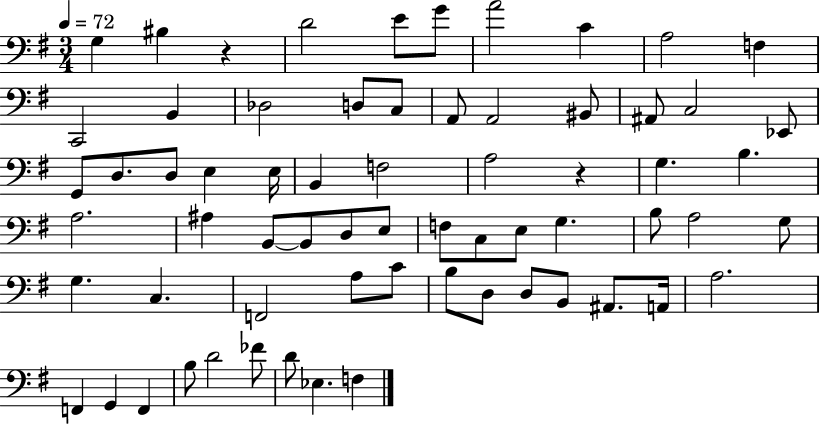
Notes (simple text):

G3/q B#3/q R/q D4/h E4/e G4/e A4/h C4/q A3/h F3/q C2/h B2/q Db3/h D3/e C3/e A2/e A2/h B#2/e A#2/e C3/h Eb2/e G2/e D3/e. D3/e E3/q E3/s B2/q F3/h A3/h R/q G3/q. B3/q. A3/h. A#3/q B2/e B2/e D3/e E3/e F3/e C3/e E3/e G3/q. B3/e A3/h G3/e G3/q. C3/q. F2/h A3/e C4/e B3/e D3/e D3/e B2/e A#2/e. A2/s A3/h. F2/q G2/q F2/q B3/e D4/h Fb4/e D4/e Eb3/q. F3/q